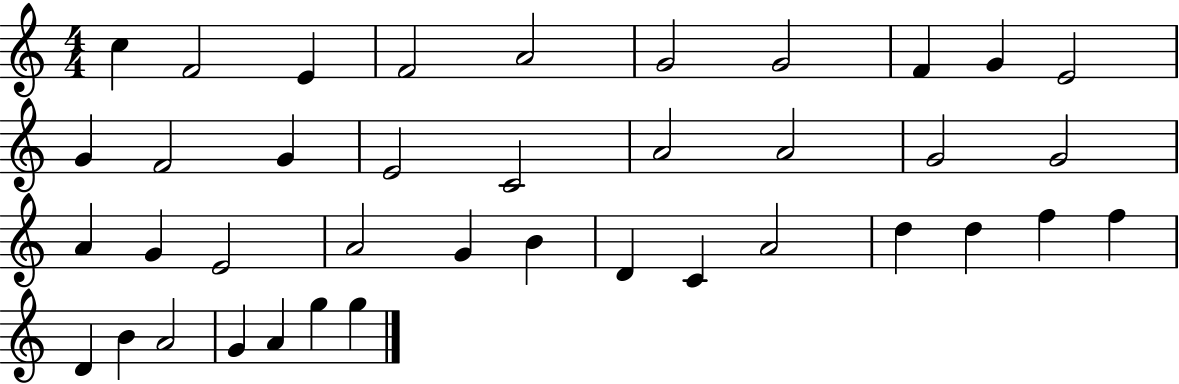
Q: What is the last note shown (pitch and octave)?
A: G5